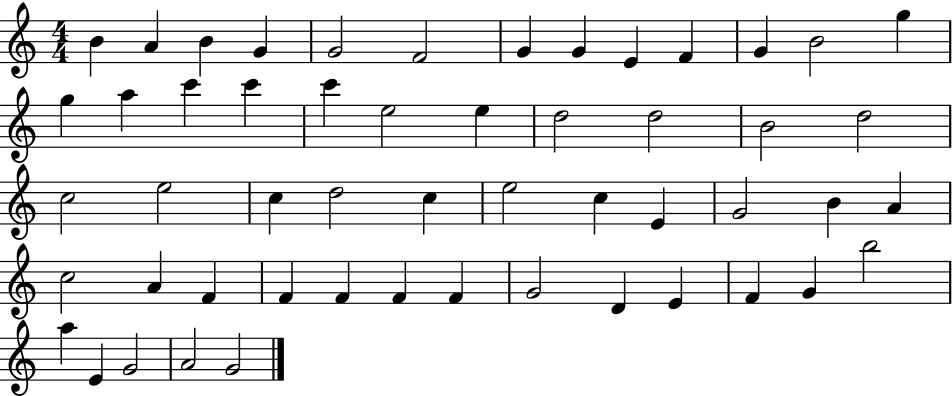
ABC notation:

X:1
T:
M:4/4
L:1/8
K:C
B2 A2 B2 G2 | G4 F4 | G2 G2 E2 F2 | G2 B4 g2 |
g2 a2 c'2 c'2 | c'2 e4 e2 | d4 d4 | B4 d4 |
c4 e4 | c2 d4 c2 | e4 c2 E2 | G4 B2 A2 |
c4 A2 F2 | F2 F2 F2 F2 | G4 D2 E2 | F2 G2 b4 |
a2 E2 G4 | A4 G4 |]